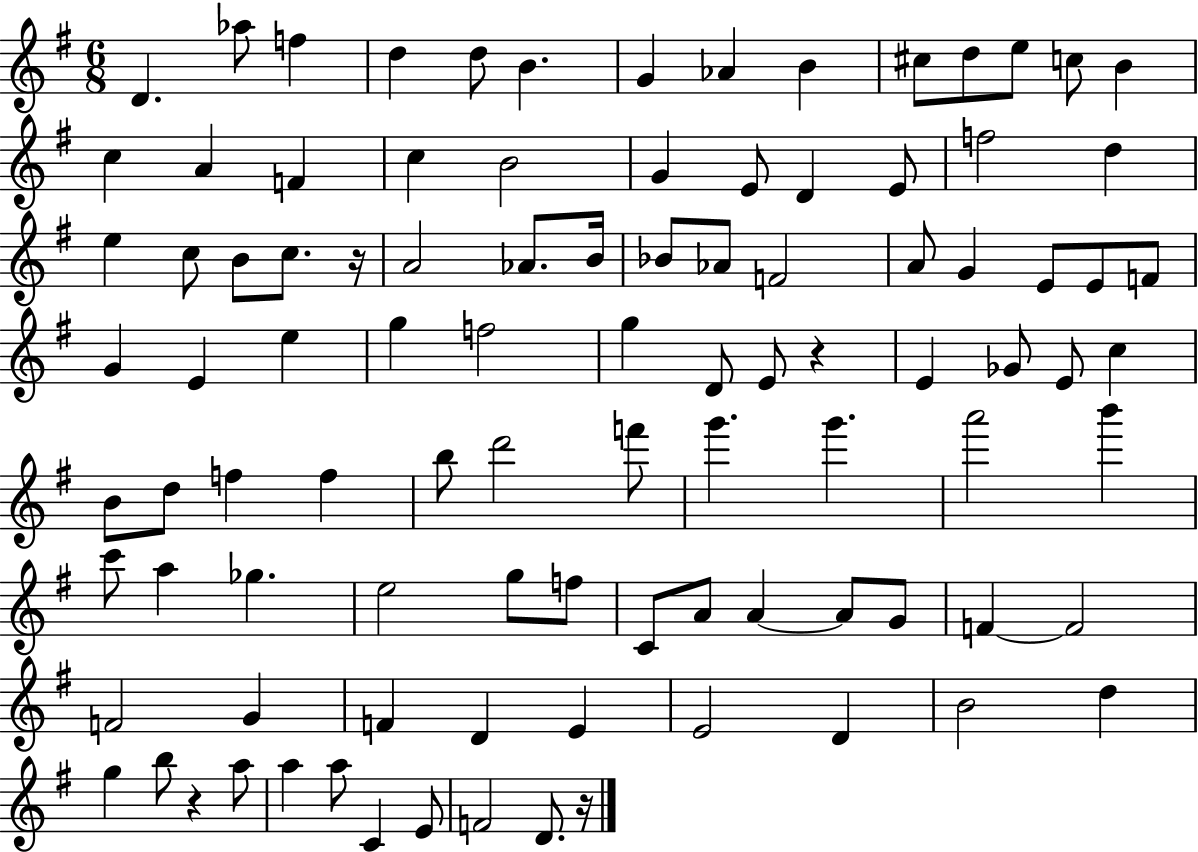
D4/q. Ab5/e F5/q D5/q D5/e B4/q. G4/q Ab4/q B4/q C#5/e D5/e E5/e C5/e B4/q C5/q A4/q F4/q C5/q B4/h G4/q E4/e D4/q E4/e F5/h D5/q E5/q C5/e B4/e C5/e. R/s A4/h Ab4/e. B4/s Bb4/e Ab4/e F4/h A4/e G4/q E4/e E4/e F4/e G4/q E4/q E5/q G5/q F5/h G5/q D4/e E4/e R/q E4/q Gb4/e E4/e C5/q B4/e D5/e F5/q F5/q B5/e D6/h F6/e G6/q. G6/q. A6/h B6/q C6/e A5/q Gb5/q. E5/h G5/e F5/e C4/e A4/e A4/q A4/e G4/e F4/q F4/h F4/h G4/q F4/q D4/q E4/q E4/h D4/q B4/h D5/q G5/q B5/e R/q A5/e A5/q A5/e C4/q E4/e F4/h D4/e. R/s